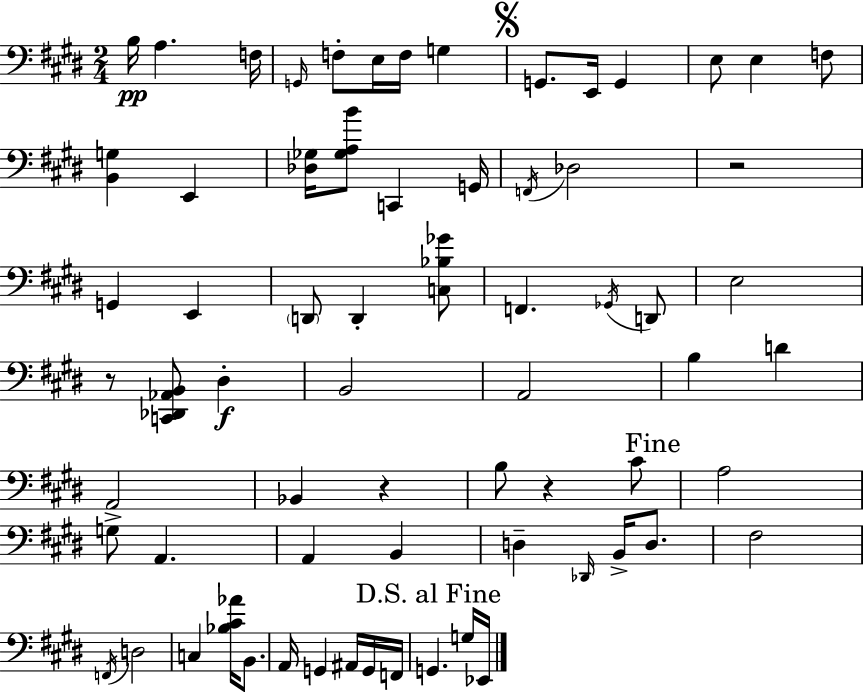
B3/s A3/q. F3/s {G2/s} F3/e E3/s F3/s G3/q G2/e. E2/s G2/q E3/e E3/q F3/e [B2,G3]/q E2/q [Db3,Gb3]/s [Gb3,A3,B4]/e C2/q G2/s {F2/s} Db3/h R/h G2/q E2/q D2/e D2/q [C3,Bb3,Gb4]/e F2/q. {Gb2/s} D2/e E3/h R/e [C2,Db2,Ab2,B2]/e D#3/q B2/h A2/h B3/q D4/q A2/h Bb2/q R/q B3/e R/q C#4/e A3/h G3/e A2/q. A2/q B2/q D3/q {Db2/s} B2/s D3/e. F#3/h {F2/s} D3/h C3/q [Bb3,C#4,Ab4]/s B2/e. A2/s G2/q A#2/s G2/s F2/s G2/q. G3/s Eb2/s